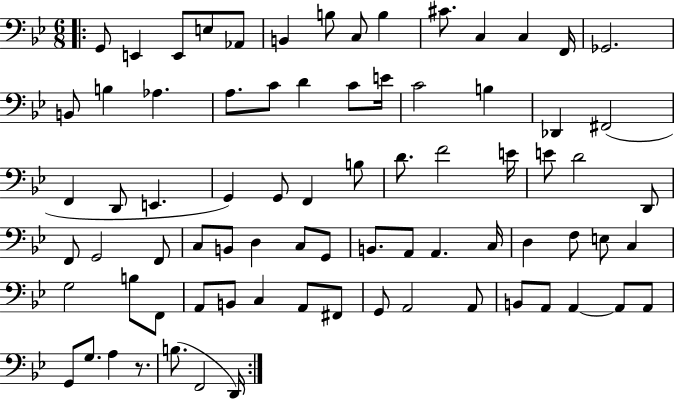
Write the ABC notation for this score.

X:1
T:
M:6/8
L:1/8
K:Bb clef=bass
|: G,, =E,,2 =E,, =E, _A,, | =B,,2 =B, C, =B,2 | ^C3/2 =C,2 =C,2 F,,/2 | _G,,6 |
=B,, =B,2 _A,3 | A,3/2 C D2 C =E/2 | C4 =B,2 | _D,,2 (^F,,4 |
F,,2 D,, =E,,3 | G,,2) G,, F,,2 =B, | D3/2 F4 =E/2 | =E D4 D,, |
F,, G,,4 F,, | C, =B,, D,2 C, G,, | =B,,3/2 A,, A,,3 C,/2 | D,2 F, =E, C,2 |
G,4 =B, F,, | A,, =B,, C,2 A,, ^F,, | G,, A,,4 A,, | =B,, A,, A,,2- A,, A,, |
G,, G,3/2 A,2 z3/2 | (=B,3/2 F,,4 D,,/2) :|